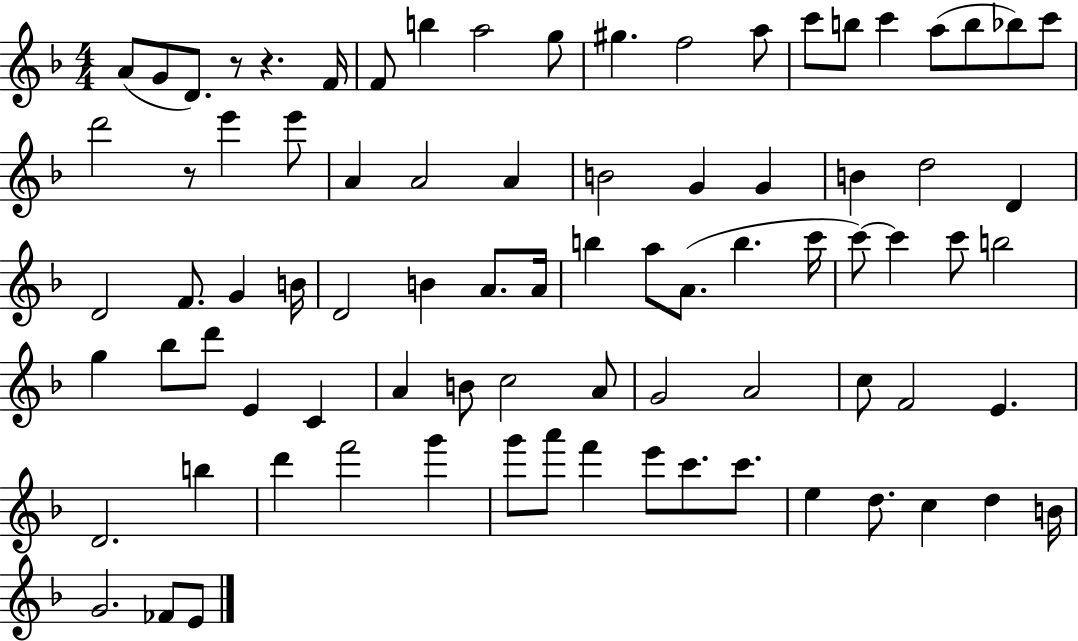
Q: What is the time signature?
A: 4/4